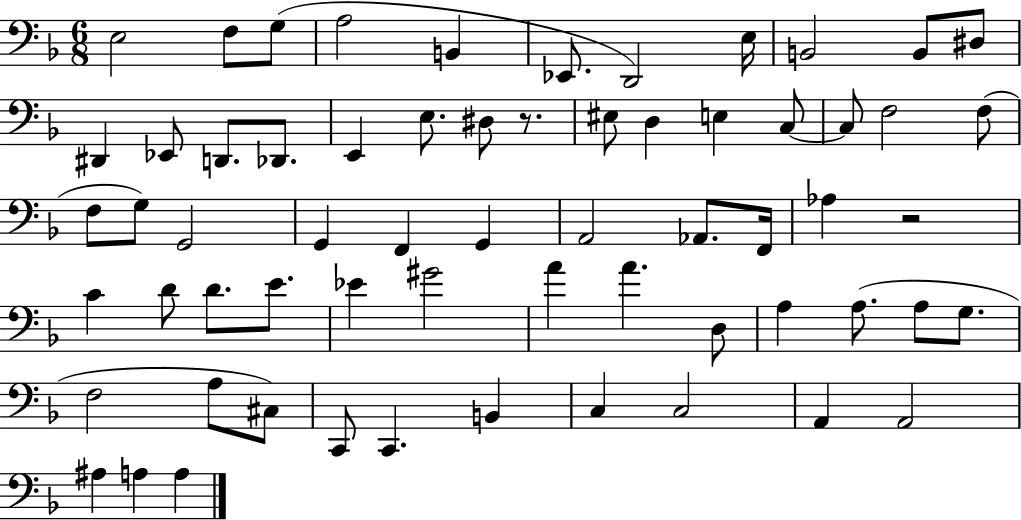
E3/h F3/e G3/e A3/h B2/q Eb2/e. D2/h E3/s B2/h B2/e D#3/e D#2/q Eb2/e D2/e. Db2/e. E2/q E3/e. D#3/e R/e. E#3/e D3/q E3/q C3/e C3/e F3/h F3/e F3/e G3/e G2/h G2/q F2/q G2/q A2/h Ab2/e. F2/s Ab3/q R/h C4/q D4/e D4/e. E4/e. Eb4/q G#4/h A4/q A4/q. D3/e A3/q A3/e. A3/e G3/e. F3/h A3/e C#3/e C2/e C2/q. B2/q C3/q C3/h A2/q A2/h A#3/q A3/q A3/q